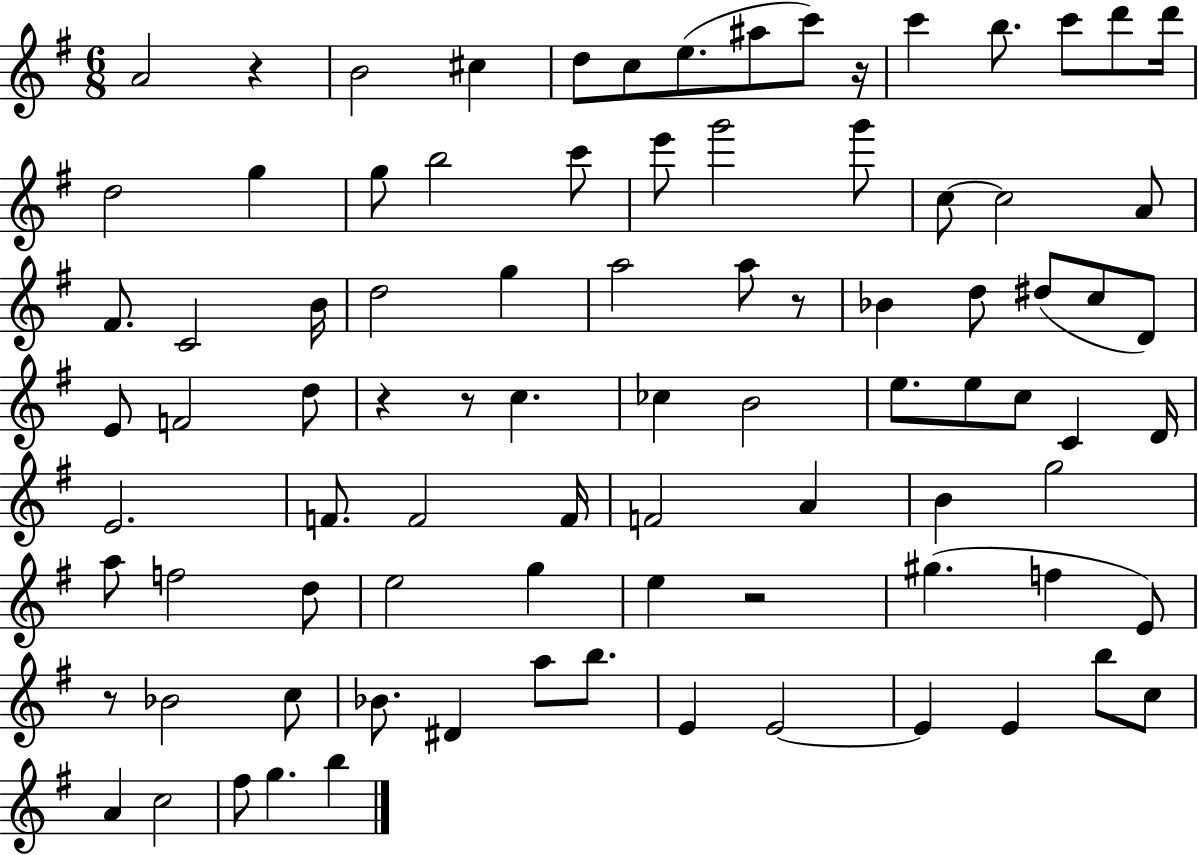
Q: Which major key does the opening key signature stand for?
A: G major